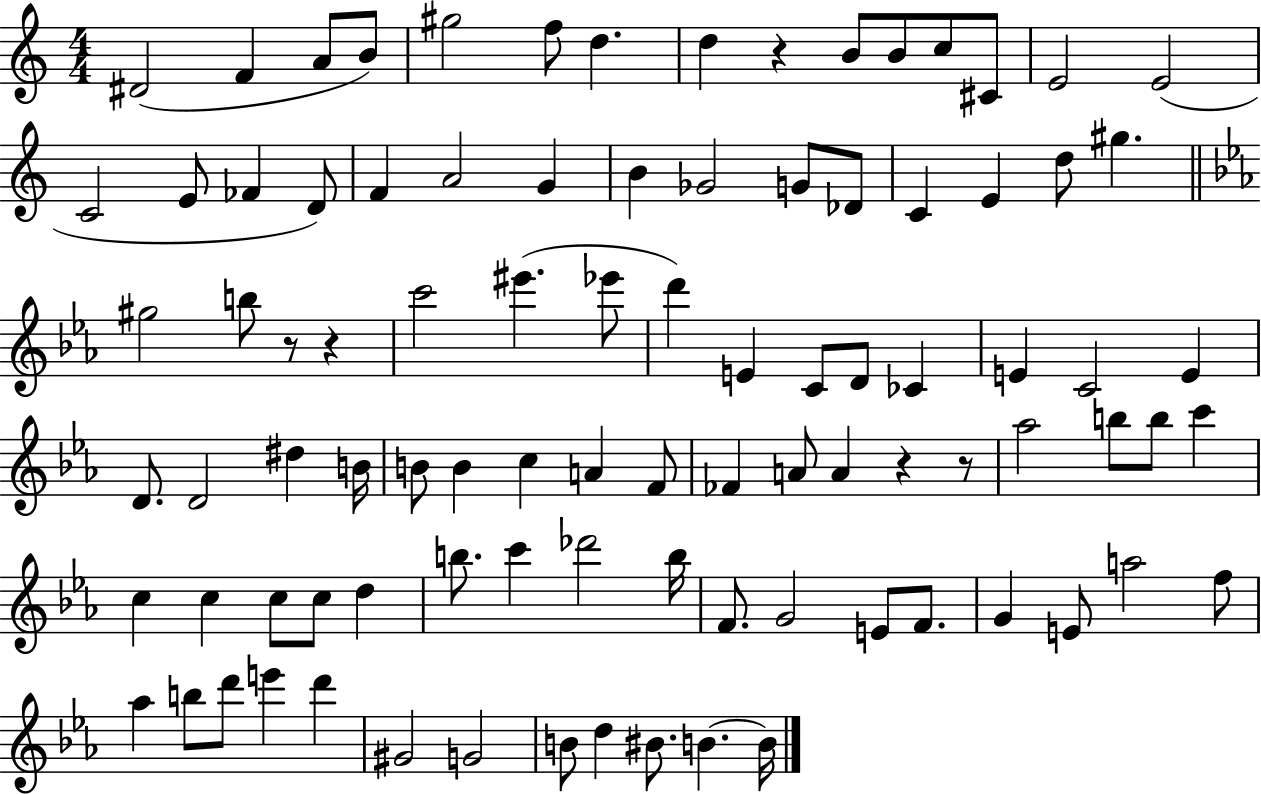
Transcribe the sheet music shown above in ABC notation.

X:1
T:
M:4/4
L:1/8
K:C
(^D4 F2 A B) | ^g4 f d3 | d2 z2 B B c ^C | E4 (E4 |
C4 E _F2 D) | F2 A4 G2 | B2 _G4 =G _D | C2 E2 d ^g3 ||
K:Cm
^g4 =b z z2 | c'4 (^e'3 _e' | d'2) =E2 C D _C2 | =E2 C4 =E2 |
D3/2 D4 ^d2 =B/2 | =B =B2 c2 =A2 F | _F2 =A =A2 z2 z | a4 =b =b c'2 |
c2 c2 c c d2 | =b3/2 c'2 _d'4 =b/2 | F3/2 G4 =E F3/2 | G2 =E =a4 f |
a2 =b d' =e'2 d'2 | ^G4 =G4 | =B d2 ^B3/2 =B3- =B/2 |]